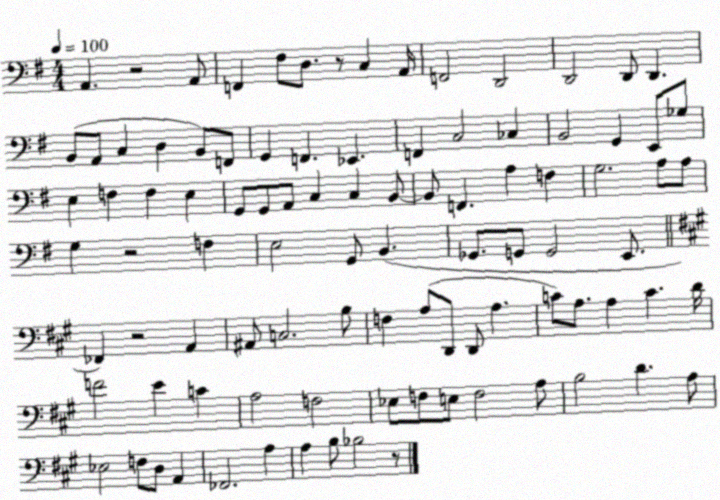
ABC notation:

X:1
T:
M:4/4
L:1/8
Q:1/4=100
K:G clef=bass
A,,3 z4 A,, | =F,,2 ^F, D,3/2 z C,2 A,,/2 | =F,,4 D,,4 | D,,4 D,, D,,3 |
(B,, A,, C,2 D,2 B,,) =F,, | G,,2 =F,,3 _E,,3 | =F,,2 C,4 _C,2 | B,,4 G,,2 E,, _G, |
E,2 =F,2 =F,2 E,2 | G,, G,, A,, C,2 C,2 B,,- | B,, =F,,3 A,2 =F,2 | G,6 A, A, |
G,2 z4 =F,2 | E,4 G,, (B,,3 | _G,,3/2 =G,, =G,,4 E,,3/2 ||
K:A clef=bass
_F,,2) z4 A,,2 | ^A,, =C,6 B, | =F,2 (A, D,, D,, A,3 | =C) A,3/2 A,2 =C3 D/2 |
=F4 E2 =C2 | A,4 =F,4 | _E, =F, =E, =F,4 A, | B,4 D3 A, |
_E,4 =F, D, A,,2 | _F,,6 A,2 | A,2 B, _B,4 z |]